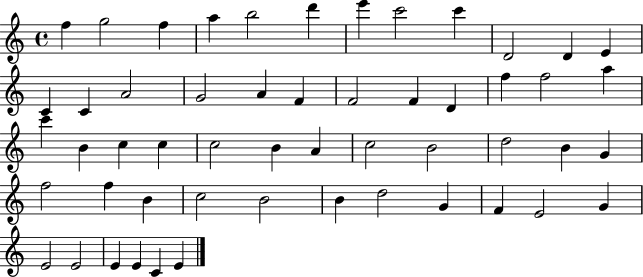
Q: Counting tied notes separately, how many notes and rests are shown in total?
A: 53